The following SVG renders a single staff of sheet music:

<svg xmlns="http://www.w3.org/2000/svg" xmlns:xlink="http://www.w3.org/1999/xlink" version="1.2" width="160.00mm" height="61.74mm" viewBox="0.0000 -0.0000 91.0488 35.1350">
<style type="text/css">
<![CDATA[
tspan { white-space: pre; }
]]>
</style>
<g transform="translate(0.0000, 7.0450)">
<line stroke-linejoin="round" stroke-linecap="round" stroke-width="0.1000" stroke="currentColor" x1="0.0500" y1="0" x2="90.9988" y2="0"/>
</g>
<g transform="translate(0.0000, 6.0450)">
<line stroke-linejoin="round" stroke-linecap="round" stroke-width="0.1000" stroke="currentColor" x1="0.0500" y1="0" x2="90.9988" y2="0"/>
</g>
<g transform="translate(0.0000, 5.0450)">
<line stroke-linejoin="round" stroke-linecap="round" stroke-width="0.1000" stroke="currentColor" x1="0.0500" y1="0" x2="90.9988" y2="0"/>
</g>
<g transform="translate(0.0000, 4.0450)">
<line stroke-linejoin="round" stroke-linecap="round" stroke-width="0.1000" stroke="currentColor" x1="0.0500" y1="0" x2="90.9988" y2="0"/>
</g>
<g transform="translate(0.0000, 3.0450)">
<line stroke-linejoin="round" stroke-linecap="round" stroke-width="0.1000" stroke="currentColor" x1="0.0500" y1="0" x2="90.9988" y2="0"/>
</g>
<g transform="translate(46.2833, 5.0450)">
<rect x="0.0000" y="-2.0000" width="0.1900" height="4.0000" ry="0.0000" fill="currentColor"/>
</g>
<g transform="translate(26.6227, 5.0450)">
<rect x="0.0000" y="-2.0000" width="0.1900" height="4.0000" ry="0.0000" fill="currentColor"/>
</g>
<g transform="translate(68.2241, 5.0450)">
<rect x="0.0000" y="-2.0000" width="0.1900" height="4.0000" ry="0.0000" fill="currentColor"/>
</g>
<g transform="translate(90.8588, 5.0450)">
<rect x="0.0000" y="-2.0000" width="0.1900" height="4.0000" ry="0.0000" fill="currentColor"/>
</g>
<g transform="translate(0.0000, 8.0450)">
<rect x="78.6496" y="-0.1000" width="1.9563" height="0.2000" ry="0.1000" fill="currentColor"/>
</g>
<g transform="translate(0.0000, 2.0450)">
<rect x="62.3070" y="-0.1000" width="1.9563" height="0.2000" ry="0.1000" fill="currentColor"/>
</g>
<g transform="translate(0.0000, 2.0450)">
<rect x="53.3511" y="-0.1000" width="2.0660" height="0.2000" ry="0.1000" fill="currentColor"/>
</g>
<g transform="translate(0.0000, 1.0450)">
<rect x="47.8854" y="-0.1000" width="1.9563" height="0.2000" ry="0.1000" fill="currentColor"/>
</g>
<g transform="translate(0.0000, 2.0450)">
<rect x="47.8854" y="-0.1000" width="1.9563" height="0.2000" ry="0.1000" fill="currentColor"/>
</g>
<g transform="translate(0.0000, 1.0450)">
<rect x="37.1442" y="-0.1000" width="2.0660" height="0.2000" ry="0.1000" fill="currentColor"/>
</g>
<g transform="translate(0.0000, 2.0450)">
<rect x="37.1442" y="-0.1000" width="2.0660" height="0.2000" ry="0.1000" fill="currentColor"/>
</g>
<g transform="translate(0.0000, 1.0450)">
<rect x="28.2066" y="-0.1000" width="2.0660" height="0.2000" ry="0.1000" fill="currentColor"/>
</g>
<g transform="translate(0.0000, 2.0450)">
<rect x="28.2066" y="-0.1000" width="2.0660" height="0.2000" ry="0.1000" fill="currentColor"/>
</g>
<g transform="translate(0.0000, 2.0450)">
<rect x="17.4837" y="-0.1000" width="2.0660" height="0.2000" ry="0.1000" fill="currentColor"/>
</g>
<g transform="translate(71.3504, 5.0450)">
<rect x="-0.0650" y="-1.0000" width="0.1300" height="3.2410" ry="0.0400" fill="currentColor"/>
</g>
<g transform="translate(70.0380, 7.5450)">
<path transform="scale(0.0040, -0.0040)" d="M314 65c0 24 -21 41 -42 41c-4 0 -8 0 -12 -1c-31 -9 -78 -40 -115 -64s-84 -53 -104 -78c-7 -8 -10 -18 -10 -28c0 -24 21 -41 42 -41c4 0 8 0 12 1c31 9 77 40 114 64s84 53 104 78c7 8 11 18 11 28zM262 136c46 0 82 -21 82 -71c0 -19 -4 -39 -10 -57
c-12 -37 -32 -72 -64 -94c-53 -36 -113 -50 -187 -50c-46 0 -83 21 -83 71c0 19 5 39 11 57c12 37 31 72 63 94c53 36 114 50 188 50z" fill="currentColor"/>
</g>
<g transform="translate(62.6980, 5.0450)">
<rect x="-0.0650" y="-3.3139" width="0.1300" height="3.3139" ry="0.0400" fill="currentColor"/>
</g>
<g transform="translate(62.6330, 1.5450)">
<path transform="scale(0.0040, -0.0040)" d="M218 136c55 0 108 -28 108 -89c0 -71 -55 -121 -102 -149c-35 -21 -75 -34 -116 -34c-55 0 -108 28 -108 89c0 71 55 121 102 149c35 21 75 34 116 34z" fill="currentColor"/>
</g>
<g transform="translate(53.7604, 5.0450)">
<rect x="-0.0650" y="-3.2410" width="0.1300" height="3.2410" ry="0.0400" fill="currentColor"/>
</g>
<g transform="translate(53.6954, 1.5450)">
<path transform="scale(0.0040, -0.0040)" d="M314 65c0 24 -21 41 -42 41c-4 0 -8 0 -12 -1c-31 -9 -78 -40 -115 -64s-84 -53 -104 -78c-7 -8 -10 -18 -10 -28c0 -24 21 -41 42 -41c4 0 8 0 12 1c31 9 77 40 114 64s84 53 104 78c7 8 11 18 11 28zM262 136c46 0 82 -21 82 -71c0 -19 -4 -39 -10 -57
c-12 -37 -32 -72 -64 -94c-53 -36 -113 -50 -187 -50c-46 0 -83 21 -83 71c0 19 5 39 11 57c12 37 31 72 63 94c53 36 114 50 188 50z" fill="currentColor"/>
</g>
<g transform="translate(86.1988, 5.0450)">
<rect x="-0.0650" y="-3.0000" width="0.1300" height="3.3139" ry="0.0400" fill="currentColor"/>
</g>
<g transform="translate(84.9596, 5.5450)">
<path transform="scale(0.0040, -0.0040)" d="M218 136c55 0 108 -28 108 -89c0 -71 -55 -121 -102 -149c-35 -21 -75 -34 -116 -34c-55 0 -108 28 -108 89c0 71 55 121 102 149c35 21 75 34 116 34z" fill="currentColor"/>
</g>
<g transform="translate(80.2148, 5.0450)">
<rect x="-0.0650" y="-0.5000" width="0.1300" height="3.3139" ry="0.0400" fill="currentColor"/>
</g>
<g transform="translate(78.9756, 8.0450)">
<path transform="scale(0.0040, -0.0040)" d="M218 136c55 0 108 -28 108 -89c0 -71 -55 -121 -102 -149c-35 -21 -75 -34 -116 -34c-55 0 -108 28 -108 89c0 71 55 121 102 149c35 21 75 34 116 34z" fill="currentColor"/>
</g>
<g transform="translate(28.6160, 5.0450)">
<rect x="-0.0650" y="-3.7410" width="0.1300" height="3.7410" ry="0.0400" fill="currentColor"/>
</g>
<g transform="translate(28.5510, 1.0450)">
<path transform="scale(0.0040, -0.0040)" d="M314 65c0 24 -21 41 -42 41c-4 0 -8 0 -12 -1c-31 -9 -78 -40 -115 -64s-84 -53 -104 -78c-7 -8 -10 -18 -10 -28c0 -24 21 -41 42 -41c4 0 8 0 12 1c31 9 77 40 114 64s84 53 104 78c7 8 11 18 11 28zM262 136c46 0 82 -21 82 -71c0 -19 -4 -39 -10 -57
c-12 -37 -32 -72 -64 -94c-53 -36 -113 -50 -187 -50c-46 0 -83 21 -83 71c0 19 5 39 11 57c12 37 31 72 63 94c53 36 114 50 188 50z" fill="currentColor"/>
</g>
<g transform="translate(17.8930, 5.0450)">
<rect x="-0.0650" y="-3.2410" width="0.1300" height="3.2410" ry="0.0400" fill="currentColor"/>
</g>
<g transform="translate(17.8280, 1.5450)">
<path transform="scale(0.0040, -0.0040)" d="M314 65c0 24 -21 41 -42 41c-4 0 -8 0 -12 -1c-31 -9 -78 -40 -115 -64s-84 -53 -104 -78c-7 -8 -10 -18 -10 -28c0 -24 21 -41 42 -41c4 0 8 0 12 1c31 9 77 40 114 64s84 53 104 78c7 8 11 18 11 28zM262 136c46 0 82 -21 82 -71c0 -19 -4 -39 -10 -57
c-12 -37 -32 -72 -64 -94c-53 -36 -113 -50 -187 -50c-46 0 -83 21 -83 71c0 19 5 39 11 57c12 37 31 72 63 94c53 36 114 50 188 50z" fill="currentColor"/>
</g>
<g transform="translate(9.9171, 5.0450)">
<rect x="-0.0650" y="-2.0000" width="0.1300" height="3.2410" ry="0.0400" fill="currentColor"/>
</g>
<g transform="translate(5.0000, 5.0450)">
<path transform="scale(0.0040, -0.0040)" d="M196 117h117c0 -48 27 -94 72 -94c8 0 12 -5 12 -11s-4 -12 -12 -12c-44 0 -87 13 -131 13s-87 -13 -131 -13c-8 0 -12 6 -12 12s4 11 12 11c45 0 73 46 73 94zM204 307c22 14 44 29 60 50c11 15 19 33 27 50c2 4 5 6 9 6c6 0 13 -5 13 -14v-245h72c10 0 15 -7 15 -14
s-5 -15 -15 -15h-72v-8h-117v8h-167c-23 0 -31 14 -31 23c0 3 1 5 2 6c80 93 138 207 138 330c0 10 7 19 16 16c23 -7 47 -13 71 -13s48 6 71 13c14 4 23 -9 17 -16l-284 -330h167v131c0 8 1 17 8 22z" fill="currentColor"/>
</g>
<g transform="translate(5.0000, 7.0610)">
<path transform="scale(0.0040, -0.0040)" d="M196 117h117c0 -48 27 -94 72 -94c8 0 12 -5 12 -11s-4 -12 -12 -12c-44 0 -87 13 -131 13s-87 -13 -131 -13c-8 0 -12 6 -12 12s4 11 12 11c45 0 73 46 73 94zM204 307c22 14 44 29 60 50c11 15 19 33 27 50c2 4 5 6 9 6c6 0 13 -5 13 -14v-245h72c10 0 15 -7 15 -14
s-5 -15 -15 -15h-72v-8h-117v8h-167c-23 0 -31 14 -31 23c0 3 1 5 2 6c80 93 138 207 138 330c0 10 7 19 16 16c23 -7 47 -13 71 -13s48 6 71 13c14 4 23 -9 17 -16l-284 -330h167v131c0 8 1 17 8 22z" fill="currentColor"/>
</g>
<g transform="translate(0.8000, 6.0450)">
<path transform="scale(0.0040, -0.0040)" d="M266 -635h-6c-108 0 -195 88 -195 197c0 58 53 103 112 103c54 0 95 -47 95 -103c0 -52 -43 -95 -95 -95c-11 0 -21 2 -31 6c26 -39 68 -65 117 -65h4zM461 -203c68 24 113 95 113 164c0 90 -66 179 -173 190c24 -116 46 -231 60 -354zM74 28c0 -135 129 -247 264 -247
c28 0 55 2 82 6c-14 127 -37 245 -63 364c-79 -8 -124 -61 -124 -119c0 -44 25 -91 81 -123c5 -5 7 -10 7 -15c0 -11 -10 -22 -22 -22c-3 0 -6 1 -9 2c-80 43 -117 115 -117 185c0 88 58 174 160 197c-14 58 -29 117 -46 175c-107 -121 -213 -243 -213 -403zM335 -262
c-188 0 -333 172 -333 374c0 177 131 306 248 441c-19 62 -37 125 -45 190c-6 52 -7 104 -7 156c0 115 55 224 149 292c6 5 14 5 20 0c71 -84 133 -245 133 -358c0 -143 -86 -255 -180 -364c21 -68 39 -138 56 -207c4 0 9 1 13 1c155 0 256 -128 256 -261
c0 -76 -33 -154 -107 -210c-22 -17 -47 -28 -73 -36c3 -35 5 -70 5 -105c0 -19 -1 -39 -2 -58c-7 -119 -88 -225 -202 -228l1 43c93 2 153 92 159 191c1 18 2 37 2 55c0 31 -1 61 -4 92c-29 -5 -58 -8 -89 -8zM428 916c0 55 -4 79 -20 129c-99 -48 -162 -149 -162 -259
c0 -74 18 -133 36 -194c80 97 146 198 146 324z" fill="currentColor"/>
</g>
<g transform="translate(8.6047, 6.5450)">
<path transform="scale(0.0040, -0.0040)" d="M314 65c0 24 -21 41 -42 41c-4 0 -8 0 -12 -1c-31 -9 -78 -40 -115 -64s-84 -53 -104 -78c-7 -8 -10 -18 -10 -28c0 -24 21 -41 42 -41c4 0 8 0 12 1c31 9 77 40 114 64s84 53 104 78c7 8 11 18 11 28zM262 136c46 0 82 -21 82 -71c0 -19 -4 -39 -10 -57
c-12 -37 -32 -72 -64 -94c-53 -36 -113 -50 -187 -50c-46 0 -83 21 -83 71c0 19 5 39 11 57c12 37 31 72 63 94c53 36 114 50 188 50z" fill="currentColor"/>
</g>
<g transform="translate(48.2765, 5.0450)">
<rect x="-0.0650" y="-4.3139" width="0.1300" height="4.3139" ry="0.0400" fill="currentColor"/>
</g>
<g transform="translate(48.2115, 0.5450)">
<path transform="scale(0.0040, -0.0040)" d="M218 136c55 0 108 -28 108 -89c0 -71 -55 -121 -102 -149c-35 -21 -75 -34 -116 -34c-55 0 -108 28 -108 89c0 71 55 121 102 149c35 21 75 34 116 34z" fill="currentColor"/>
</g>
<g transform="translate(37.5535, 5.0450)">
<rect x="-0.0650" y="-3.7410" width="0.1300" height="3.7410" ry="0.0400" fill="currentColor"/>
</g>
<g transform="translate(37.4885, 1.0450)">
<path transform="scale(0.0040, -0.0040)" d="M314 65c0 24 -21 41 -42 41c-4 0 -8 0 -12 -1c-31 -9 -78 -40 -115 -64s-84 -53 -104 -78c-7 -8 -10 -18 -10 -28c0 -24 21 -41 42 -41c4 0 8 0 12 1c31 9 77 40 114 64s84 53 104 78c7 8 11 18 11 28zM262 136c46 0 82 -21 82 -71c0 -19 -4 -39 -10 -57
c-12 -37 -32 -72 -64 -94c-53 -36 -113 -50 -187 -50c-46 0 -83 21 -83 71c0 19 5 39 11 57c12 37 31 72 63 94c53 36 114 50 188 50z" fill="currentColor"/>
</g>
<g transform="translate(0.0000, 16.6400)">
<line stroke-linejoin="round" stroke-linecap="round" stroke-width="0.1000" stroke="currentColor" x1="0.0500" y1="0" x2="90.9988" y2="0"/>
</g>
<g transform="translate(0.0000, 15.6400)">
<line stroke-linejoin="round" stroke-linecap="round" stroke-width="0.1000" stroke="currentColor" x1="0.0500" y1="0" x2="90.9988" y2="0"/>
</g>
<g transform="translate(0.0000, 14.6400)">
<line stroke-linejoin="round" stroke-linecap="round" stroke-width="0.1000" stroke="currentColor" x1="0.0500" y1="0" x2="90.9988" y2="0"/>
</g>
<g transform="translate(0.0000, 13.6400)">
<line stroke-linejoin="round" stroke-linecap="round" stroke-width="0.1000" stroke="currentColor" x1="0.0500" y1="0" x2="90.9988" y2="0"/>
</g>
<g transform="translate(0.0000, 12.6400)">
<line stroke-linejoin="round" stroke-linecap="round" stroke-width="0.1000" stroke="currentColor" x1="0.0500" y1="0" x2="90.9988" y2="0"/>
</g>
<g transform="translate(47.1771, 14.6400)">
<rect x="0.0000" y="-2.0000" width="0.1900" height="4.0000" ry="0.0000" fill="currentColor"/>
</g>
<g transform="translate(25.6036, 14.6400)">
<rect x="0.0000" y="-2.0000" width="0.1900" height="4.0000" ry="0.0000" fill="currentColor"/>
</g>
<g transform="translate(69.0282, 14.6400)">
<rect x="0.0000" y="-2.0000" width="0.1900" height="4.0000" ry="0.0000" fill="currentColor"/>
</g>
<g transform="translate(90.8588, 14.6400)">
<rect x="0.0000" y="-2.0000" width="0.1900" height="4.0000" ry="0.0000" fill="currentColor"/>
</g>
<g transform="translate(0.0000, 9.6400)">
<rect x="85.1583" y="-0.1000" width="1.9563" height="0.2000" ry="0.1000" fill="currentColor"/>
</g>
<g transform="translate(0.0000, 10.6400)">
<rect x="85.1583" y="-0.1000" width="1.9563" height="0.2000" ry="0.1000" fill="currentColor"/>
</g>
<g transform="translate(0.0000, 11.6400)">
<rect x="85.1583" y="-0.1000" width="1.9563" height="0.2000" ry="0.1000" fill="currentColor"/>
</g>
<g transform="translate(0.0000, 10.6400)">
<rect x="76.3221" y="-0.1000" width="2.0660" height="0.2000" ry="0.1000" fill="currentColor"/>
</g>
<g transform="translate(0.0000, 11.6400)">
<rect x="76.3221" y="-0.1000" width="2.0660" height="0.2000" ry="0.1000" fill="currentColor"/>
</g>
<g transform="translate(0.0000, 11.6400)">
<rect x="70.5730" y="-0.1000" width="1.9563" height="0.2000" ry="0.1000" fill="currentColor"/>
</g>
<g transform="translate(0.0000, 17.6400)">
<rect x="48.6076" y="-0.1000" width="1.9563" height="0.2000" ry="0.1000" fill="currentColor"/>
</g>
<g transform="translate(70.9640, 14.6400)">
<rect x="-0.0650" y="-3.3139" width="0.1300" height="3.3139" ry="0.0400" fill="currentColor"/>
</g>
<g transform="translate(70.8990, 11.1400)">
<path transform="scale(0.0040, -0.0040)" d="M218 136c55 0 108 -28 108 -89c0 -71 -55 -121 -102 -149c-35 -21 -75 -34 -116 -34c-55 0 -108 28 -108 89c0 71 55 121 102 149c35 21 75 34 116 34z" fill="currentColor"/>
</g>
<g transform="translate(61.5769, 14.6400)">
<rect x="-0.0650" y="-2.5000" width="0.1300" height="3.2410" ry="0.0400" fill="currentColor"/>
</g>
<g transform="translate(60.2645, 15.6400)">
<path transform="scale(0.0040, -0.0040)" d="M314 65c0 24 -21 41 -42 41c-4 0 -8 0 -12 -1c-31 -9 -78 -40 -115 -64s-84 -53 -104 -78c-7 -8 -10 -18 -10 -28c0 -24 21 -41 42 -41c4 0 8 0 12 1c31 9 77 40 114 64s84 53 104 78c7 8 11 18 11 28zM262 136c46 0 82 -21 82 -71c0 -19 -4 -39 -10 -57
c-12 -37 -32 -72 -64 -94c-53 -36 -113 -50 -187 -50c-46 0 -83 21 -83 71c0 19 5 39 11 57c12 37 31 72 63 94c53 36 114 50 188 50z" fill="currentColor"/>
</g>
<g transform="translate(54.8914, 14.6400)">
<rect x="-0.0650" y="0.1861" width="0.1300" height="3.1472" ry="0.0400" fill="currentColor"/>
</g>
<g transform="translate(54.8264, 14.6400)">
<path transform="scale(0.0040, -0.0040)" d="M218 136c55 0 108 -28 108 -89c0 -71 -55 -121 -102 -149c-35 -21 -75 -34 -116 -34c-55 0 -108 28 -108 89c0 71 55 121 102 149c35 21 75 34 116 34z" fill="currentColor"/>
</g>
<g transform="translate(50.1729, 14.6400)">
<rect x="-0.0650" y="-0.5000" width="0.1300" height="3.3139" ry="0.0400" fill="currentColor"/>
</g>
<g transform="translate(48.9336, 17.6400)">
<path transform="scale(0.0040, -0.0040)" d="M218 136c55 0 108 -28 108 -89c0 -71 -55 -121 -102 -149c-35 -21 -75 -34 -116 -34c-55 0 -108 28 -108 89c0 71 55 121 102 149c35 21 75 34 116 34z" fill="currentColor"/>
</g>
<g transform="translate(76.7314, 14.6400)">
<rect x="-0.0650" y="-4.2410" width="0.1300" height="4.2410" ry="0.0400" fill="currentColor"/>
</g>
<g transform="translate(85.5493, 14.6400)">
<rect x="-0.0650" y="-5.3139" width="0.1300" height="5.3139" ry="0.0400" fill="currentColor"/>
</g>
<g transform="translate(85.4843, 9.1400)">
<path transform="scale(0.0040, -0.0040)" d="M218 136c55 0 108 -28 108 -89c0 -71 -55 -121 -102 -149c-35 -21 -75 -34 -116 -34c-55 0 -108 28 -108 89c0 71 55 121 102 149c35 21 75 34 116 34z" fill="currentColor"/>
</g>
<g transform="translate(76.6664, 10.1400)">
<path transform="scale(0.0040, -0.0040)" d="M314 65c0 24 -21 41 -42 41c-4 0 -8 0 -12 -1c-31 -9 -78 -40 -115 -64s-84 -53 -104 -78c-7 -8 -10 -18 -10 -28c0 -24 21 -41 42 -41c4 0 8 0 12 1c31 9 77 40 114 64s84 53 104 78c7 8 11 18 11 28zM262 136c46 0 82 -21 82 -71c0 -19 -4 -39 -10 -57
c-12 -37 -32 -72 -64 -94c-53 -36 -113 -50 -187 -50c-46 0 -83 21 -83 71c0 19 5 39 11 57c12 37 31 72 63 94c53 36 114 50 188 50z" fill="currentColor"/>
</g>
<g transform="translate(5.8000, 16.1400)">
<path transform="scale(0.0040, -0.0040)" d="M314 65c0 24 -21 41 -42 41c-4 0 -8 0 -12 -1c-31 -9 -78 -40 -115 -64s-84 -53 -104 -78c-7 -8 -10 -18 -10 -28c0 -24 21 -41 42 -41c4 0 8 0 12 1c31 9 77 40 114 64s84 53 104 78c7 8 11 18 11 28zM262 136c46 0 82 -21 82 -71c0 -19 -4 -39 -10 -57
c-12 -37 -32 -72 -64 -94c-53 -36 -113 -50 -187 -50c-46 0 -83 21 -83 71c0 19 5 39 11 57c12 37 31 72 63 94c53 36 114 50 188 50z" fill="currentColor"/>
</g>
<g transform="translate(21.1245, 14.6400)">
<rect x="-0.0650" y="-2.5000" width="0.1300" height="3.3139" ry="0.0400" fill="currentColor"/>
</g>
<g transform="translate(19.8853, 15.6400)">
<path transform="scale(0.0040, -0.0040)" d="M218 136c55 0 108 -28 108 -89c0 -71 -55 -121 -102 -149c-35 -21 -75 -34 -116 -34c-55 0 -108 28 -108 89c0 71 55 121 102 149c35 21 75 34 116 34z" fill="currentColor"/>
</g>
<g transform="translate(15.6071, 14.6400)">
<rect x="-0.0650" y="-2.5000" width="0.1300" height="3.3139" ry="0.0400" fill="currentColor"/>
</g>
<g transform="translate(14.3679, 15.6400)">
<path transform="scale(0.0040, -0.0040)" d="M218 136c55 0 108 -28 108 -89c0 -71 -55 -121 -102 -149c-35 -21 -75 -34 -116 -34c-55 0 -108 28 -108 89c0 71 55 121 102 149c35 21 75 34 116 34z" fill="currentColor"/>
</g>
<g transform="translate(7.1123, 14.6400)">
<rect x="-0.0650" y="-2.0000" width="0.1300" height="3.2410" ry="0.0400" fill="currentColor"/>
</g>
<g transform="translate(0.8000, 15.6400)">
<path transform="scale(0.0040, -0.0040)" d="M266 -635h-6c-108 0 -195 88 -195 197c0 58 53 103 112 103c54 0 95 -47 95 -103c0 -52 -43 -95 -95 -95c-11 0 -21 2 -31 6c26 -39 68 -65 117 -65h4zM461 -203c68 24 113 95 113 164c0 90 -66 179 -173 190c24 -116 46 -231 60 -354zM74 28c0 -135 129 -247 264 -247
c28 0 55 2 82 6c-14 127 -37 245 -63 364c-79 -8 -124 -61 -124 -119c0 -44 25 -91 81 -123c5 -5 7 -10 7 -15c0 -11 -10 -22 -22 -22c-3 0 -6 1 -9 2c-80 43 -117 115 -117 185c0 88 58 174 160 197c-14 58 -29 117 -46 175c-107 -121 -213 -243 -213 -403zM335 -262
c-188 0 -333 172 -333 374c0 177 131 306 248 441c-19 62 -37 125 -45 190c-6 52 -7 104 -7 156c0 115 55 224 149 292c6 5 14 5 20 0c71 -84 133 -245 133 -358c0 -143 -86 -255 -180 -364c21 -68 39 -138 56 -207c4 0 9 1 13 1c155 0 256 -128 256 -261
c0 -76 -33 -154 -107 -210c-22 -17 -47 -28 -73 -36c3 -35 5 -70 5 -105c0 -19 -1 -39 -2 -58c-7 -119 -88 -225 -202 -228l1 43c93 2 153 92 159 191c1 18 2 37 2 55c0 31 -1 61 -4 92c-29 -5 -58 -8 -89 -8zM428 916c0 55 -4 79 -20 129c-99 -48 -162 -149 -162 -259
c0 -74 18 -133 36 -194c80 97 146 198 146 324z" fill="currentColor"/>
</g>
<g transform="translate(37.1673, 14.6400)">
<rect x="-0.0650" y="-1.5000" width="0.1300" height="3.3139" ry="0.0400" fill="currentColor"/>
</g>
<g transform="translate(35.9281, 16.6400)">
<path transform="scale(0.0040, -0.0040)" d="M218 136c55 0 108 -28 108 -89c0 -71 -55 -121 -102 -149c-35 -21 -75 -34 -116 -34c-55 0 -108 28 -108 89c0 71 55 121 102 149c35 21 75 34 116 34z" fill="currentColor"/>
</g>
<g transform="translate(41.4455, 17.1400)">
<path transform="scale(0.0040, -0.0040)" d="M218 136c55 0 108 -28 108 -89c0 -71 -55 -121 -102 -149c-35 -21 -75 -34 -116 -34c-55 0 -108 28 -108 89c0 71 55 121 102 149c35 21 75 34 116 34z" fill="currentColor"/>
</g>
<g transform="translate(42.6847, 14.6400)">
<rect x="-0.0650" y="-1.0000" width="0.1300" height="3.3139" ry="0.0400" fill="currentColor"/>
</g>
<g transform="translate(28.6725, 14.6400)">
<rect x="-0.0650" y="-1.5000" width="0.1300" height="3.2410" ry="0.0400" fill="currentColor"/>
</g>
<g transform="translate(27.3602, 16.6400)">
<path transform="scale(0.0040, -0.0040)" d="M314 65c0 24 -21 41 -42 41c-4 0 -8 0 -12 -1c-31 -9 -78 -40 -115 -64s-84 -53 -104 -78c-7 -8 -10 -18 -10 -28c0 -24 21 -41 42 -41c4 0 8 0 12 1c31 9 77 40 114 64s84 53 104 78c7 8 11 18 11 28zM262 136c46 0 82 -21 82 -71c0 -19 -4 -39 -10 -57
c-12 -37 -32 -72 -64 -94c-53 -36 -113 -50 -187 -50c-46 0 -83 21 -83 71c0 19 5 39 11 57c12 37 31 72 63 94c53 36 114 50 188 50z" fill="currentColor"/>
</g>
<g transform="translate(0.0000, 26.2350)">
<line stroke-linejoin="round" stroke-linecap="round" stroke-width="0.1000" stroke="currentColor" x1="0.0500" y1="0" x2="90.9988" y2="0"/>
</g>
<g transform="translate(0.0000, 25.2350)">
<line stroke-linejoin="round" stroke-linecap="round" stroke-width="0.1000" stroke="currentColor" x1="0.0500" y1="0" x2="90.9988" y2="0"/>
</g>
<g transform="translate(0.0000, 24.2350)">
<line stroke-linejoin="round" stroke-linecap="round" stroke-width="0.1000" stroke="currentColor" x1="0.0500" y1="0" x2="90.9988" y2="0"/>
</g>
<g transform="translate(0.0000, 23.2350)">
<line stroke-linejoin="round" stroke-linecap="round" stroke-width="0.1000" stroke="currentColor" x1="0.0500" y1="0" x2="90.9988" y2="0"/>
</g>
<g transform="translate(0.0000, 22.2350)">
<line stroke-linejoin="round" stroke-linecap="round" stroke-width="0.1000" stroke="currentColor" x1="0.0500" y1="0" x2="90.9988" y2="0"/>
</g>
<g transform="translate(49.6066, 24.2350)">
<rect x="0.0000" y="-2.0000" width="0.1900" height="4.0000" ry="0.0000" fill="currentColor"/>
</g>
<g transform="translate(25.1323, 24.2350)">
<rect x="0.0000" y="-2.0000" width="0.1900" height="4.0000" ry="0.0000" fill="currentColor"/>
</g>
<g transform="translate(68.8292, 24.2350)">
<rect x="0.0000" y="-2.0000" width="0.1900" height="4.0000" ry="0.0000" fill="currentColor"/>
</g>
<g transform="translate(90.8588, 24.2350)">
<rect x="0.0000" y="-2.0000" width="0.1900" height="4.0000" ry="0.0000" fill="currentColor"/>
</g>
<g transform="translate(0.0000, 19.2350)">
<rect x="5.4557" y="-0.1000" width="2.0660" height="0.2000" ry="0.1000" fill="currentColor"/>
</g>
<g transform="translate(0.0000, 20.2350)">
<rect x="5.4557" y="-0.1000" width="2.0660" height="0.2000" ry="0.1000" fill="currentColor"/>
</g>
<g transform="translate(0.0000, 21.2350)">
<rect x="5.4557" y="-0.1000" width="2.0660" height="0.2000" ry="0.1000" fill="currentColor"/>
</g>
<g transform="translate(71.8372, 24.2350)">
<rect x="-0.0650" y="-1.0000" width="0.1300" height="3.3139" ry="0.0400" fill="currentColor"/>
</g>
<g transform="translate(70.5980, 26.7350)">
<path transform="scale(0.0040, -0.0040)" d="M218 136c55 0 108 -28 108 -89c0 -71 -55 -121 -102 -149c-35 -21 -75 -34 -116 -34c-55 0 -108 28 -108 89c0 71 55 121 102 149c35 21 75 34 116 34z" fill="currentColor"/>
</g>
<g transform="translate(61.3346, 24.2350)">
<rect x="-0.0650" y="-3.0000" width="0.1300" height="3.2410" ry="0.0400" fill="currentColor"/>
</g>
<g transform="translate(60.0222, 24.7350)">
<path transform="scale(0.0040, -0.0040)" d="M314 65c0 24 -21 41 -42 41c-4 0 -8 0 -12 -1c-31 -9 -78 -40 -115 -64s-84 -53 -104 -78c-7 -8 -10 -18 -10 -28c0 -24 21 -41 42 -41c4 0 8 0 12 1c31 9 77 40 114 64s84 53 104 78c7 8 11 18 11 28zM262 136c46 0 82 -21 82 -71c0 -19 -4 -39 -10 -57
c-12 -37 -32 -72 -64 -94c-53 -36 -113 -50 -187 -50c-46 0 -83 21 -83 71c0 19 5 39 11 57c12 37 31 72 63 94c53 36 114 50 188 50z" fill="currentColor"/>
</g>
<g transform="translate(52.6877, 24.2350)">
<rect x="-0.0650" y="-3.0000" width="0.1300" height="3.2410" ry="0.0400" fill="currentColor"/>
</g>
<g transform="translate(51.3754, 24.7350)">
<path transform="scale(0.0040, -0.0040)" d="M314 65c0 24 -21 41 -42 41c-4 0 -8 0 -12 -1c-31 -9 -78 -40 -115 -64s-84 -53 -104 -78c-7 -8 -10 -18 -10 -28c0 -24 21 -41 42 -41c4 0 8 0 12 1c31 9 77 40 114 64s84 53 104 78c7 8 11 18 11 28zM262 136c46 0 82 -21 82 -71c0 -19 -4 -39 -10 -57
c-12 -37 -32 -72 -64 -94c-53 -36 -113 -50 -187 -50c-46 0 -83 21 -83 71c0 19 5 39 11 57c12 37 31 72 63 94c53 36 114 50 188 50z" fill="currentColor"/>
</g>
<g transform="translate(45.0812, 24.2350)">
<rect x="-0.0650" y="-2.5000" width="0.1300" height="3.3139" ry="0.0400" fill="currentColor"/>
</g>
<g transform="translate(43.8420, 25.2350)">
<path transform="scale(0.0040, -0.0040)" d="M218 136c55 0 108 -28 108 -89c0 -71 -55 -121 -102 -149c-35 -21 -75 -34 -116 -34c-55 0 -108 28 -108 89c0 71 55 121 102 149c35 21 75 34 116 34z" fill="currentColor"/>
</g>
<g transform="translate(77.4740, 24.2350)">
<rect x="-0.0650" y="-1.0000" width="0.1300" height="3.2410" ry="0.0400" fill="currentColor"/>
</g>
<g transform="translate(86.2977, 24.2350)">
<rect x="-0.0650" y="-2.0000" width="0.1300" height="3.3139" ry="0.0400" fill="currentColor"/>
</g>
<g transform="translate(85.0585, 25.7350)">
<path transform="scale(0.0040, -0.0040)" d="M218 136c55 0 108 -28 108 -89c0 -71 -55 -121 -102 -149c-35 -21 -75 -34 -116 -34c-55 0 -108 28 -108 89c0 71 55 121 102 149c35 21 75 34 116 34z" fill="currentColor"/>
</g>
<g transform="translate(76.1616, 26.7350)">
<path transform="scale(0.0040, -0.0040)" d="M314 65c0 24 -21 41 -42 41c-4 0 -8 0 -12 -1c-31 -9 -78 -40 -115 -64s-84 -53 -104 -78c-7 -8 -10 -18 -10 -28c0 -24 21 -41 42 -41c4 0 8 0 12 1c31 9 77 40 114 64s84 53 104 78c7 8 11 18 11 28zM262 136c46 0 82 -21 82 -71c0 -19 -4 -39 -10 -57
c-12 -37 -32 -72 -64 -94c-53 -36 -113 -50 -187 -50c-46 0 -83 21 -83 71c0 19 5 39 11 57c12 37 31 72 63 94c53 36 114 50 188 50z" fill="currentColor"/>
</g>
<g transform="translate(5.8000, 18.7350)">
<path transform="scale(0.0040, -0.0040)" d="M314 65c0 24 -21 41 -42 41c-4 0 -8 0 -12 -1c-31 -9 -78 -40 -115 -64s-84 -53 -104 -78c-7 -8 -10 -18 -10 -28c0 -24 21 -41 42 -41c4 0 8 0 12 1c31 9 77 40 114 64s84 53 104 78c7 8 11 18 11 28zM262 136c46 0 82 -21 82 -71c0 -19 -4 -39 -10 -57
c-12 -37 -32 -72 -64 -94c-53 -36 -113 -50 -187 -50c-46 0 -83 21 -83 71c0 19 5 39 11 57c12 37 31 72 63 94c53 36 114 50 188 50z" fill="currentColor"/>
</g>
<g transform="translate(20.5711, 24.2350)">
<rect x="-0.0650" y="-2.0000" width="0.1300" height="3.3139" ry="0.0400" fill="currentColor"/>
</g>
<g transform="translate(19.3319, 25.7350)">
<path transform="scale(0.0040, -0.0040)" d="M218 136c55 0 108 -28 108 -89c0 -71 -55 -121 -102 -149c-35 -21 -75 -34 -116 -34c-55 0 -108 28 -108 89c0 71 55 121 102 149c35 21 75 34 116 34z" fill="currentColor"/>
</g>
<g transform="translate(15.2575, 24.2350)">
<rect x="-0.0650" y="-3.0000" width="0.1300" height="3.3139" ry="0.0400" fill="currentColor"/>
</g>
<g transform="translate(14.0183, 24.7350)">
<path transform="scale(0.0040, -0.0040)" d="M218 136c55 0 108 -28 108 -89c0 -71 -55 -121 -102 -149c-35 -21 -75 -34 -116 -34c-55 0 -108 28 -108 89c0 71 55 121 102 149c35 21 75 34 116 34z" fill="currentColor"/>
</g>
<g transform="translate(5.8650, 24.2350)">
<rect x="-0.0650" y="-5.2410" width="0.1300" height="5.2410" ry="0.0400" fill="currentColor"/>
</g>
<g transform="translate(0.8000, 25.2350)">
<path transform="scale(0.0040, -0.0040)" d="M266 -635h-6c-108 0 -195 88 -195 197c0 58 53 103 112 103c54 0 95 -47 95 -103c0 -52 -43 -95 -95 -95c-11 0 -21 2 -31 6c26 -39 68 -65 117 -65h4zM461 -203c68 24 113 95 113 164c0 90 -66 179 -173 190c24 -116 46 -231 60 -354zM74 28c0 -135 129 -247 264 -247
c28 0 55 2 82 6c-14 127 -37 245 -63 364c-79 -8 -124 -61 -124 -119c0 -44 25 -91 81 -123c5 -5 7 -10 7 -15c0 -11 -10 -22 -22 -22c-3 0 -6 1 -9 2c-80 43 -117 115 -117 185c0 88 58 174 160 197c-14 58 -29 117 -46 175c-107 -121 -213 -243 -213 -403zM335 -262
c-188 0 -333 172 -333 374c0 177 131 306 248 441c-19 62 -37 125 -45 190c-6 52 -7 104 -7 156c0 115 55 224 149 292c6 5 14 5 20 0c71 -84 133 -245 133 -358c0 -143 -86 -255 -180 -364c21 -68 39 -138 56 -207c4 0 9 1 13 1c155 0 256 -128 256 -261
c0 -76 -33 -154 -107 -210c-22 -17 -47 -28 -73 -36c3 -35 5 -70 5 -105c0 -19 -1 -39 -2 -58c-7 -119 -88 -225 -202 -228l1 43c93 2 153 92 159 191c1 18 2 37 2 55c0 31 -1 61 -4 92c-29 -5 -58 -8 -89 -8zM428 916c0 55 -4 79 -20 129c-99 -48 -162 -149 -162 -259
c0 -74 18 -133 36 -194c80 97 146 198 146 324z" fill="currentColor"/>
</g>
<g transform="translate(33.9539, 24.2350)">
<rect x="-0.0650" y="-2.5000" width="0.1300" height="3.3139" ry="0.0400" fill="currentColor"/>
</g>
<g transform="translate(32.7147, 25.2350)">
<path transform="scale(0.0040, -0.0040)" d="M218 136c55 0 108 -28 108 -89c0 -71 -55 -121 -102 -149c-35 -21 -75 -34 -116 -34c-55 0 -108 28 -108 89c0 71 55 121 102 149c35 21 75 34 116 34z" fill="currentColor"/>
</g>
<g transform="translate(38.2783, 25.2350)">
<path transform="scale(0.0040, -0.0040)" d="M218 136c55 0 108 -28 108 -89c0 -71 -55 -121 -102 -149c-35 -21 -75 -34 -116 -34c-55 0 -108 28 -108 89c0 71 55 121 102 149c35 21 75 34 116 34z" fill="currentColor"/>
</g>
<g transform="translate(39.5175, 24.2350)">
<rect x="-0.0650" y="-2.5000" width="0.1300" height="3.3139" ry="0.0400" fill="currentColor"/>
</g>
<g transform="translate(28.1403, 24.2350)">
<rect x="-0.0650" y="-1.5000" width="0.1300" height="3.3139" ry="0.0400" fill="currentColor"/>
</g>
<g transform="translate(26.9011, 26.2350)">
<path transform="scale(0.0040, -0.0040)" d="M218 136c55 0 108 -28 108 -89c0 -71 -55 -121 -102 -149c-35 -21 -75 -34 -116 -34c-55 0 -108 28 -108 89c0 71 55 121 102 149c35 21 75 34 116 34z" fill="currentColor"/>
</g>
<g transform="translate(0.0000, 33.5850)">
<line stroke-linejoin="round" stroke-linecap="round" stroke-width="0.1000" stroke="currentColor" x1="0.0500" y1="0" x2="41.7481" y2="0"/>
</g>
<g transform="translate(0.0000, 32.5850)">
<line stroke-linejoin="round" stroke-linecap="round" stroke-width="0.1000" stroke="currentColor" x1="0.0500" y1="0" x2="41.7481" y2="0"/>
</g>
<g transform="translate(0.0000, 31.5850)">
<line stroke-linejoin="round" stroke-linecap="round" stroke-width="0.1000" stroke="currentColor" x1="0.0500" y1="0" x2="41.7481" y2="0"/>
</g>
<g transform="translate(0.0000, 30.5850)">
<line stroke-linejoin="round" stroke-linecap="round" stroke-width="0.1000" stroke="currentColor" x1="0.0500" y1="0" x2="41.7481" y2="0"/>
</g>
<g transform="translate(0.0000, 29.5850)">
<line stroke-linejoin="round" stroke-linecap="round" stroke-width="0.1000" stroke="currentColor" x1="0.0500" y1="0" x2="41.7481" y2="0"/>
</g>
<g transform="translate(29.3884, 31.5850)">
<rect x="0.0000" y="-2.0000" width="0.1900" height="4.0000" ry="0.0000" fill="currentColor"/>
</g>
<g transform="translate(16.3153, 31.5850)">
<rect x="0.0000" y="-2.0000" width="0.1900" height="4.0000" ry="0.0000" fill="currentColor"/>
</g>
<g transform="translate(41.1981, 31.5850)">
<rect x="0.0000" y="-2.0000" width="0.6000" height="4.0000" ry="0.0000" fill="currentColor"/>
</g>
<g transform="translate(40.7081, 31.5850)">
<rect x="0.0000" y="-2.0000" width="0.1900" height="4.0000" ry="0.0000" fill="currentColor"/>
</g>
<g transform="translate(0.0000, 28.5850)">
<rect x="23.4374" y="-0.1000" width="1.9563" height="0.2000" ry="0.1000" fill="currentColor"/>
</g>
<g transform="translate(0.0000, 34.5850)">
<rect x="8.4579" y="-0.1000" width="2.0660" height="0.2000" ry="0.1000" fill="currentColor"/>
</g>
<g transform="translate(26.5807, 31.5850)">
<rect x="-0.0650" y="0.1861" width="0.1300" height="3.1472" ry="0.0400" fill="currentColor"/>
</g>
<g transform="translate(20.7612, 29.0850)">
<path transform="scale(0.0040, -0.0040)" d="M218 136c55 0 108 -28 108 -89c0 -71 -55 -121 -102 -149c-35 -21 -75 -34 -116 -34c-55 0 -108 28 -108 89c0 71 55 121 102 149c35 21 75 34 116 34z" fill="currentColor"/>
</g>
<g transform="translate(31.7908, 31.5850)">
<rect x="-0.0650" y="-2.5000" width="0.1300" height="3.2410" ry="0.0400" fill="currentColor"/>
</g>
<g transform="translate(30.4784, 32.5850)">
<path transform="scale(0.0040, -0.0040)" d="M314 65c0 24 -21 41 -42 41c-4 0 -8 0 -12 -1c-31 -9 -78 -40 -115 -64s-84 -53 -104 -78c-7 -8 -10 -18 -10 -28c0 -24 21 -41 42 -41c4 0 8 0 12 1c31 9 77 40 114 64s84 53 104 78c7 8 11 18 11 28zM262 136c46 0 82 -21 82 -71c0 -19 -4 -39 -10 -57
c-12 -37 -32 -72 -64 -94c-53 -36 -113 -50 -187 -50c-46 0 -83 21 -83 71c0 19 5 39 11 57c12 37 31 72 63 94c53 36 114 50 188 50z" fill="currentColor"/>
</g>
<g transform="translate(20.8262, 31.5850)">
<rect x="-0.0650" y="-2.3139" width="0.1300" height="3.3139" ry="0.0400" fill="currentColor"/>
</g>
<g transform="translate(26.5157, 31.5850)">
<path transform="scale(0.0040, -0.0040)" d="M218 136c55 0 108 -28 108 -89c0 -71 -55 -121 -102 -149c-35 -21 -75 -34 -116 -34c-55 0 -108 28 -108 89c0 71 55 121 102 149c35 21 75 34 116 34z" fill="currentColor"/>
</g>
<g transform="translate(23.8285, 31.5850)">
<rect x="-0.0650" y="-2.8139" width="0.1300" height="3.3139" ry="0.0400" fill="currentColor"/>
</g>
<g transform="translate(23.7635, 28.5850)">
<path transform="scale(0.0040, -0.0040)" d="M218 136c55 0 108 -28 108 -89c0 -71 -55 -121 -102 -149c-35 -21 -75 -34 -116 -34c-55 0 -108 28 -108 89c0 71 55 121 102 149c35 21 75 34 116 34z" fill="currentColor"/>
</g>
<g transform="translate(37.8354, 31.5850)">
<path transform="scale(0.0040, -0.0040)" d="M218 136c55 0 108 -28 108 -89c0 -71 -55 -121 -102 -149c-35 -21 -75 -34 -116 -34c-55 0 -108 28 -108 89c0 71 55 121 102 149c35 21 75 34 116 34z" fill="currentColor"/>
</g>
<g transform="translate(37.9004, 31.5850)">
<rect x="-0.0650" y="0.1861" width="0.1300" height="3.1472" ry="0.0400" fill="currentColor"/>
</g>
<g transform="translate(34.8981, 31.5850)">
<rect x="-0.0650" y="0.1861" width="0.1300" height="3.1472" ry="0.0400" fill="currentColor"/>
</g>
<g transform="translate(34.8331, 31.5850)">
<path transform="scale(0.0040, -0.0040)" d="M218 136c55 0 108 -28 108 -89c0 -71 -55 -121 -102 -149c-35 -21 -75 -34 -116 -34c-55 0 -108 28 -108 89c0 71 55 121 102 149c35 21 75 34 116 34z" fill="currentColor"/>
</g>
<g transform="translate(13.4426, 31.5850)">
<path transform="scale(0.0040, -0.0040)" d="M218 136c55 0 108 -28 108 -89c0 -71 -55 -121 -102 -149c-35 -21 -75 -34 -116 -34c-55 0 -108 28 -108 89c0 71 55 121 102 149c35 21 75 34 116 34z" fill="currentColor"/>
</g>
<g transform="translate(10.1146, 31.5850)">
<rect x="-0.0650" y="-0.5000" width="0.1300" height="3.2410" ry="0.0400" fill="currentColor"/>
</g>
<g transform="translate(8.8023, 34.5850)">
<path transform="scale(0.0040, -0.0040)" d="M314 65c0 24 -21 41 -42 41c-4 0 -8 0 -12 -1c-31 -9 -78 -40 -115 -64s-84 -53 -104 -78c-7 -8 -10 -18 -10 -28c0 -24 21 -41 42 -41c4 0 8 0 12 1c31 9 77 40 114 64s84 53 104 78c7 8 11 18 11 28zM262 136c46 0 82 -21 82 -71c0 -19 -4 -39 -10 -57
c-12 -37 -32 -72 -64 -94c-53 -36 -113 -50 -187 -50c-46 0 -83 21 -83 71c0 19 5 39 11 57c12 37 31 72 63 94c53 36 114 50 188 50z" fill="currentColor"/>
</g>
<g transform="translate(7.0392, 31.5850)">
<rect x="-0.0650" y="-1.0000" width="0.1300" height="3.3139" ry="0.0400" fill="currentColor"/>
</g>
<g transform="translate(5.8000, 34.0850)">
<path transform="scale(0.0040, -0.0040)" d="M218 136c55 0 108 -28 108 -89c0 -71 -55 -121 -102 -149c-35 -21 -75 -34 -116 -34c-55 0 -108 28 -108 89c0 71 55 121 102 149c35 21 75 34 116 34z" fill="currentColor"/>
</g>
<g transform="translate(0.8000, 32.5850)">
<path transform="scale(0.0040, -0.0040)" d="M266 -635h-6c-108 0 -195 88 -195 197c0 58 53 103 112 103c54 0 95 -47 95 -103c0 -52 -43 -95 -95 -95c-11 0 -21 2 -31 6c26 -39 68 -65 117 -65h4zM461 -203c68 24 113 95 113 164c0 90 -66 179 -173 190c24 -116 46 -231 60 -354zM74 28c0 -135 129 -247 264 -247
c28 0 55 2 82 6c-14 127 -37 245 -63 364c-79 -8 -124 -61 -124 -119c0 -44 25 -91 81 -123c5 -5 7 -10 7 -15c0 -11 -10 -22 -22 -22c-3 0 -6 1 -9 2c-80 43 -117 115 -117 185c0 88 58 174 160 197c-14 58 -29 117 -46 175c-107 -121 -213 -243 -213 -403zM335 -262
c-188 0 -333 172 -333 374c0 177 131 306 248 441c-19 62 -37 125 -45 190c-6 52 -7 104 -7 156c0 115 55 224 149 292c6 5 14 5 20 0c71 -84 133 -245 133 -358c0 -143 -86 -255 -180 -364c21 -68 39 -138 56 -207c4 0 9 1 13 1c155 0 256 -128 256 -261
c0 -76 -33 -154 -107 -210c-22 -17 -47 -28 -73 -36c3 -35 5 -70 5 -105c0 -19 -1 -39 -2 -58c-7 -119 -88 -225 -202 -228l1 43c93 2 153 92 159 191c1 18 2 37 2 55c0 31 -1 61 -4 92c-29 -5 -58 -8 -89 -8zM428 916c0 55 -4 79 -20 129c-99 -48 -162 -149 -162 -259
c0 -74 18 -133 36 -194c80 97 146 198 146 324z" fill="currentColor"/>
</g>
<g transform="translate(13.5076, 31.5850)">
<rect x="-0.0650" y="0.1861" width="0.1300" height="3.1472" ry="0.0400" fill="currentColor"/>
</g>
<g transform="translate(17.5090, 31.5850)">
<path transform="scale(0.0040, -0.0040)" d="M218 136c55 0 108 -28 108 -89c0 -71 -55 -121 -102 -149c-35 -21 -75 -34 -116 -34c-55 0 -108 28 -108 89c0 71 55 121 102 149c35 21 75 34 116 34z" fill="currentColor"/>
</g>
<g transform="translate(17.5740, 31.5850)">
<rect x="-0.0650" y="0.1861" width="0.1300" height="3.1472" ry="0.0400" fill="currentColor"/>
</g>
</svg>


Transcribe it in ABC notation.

X:1
T:
M:4/4
L:1/8
K:C
F4 b4 | c'4 c'4 | d'2 b4 b2 | D4 C2 A2 |
F4 G2 G2 | E4 E2 D2 | C2 B2 G4 | b2 d'4 f'2 |
f'4 A2 F2 | E2 G2 G2 G2 | A4 A4 | D2 D4 F2 |
D2 C4 B2 | B2 g2 a2 B2 | G4 B2 B2 |]